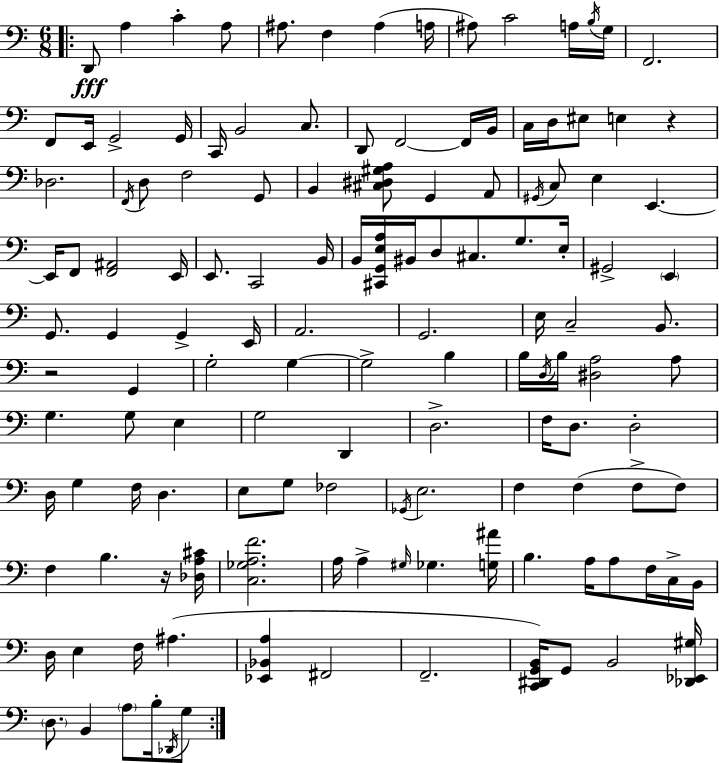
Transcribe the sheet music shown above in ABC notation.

X:1
T:
M:6/8
L:1/8
K:C clef=bass
|: !fff!D,, A,2 .C2 A, | ^A,3/2 F,2 (^A,2 =A,/2 | ^A,) C4 =A,/2 {/B,/2} G,/2 | F,,6 |
F,, E,,/2 !accent!G,,4 G,,/2 | C,,/2 B,,4 C,3/2 | D,, F,,4- F,,/2 B,,/2 | C,/2 D,/2 ^E, =E,2 z2 |
_D,6 | {/F,,/2} D, F,4 G,, | B,,2 [^C,^D,^G,A,] =G,,2 A,, | {/^G,,/2} C, E,2 E,,3- |
E,,/2 F,, [F,,^A,,]4 E,,/2 | E,,3/2 C,,4 B,,/2 | B,,/2 [^C,,G,,E,A,]/2 ^B,,/2 D, ^C,3/2 G,3/2 .E,/2 | !accent!^G,,4 E,,2 |
G,,3/2 G,,2 !accent!G,,2 E,,/2 | A,,6 | G,,6 | E,/2 !tenuto!C,4 B,,3/2 |
z4 G,,2 | .G,4 G,2- | !accent!G,4 B,2 | B,/2 {/D,/2} B,/2 [^D,A,]4 A, |
G,3 G, E,2 | G,4 D,,2 | !accent!D,6 | F,/2 D,3/2 .D,4 |
D,/2 G,2 F,/2 D,3 | E, G, _F,4 | {/_G,,/2} E,6 | F,2 (F,2 !accent!F, F,) |
F,2 B,3 z/2 [_D,A,^C]/2 | [C,_G,A,F]6 | A,/2 !accent!A,2 {^G,/2} _G,3 [=G,^A]/2 | B,3 A,/2 A, F,/2 !accent!C,/2 B,,/2 |
D,/2 E,2 F,/2 (^A,3 | [_E,,_B,,A,]2 ^F,,4 | !tenuto!F,,6 | [C,,^D,,G,,B,,]/2) G,, B,,4 [_D,,_E,,^G,]/2 |
D,3/2 B,,2 A, .B,/2 {/_D,,/2} G, :|